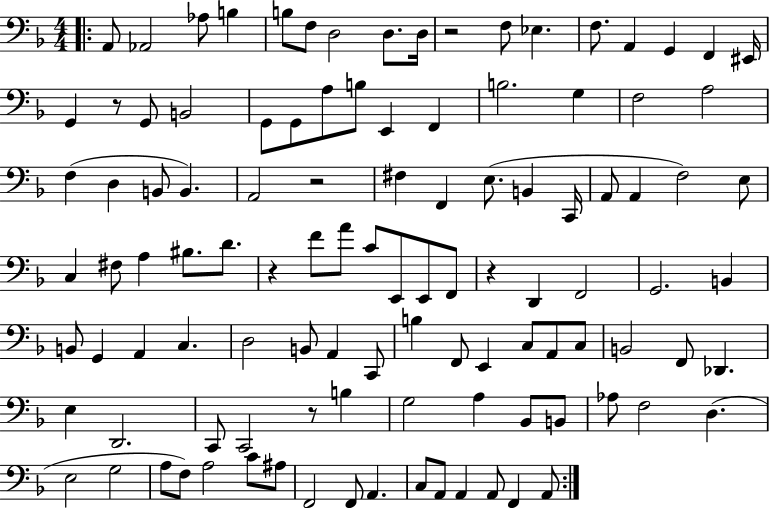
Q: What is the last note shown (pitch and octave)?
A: A2